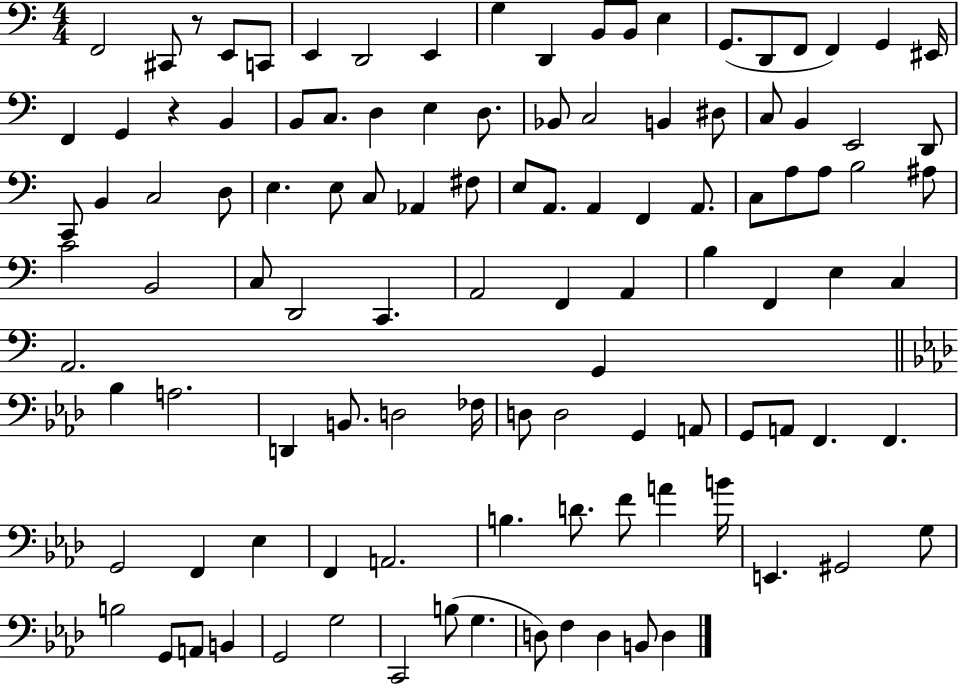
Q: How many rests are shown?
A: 2